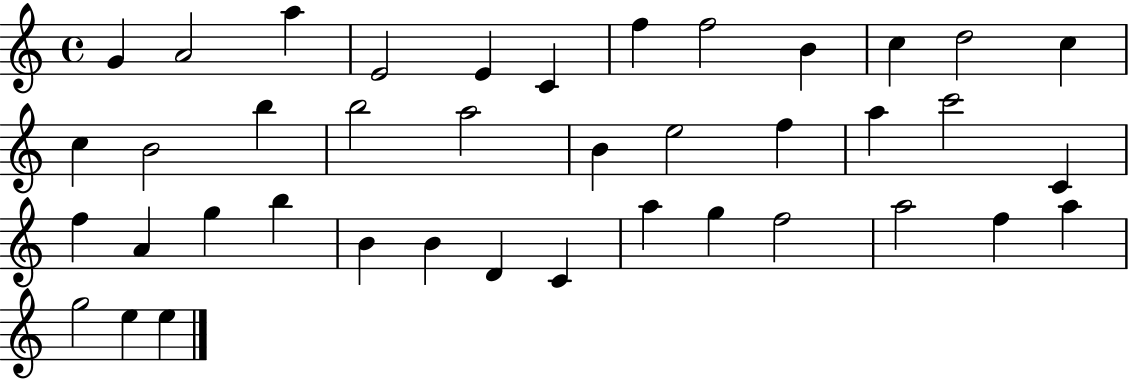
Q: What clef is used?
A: treble